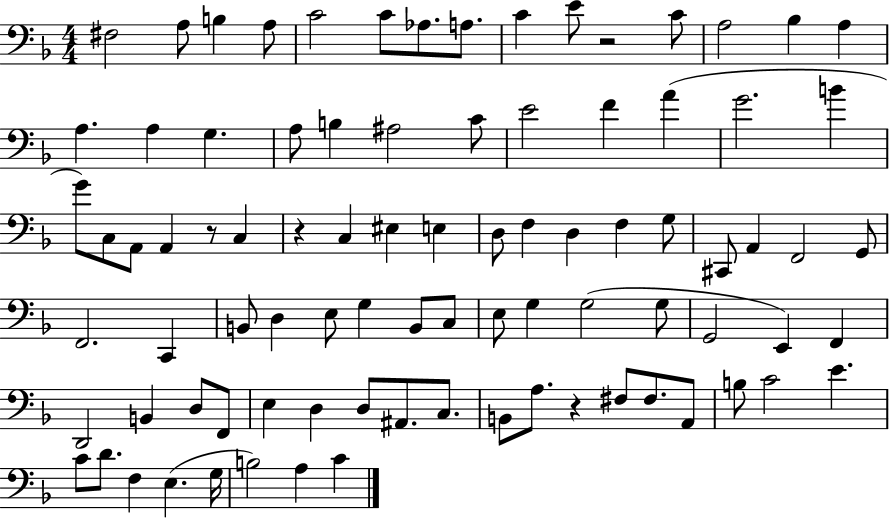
F#3/h A3/e B3/q A3/e C4/h C4/e Ab3/e. A3/e. C4/q E4/e R/h C4/e A3/h Bb3/q A3/q A3/q. A3/q G3/q. A3/e B3/q A#3/h C4/e E4/h F4/q A4/q G4/h. B4/q G4/e C3/e A2/e A2/q R/e C3/q R/q C3/q E#3/q E3/q D3/e F3/q D3/q F3/q G3/e C#2/e A2/q F2/h G2/e F2/h. C2/q B2/e D3/q E3/e G3/q B2/e C3/e E3/e G3/q G3/h G3/e G2/h E2/q F2/q D2/h B2/q D3/e F2/e E3/q D3/q D3/e A#2/e. C3/e. B2/e A3/e. R/q F#3/e F#3/e. A2/e B3/e C4/h E4/q. C4/e D4/e. F3/q E3/q. G3/s B3/h A3/q C4/q